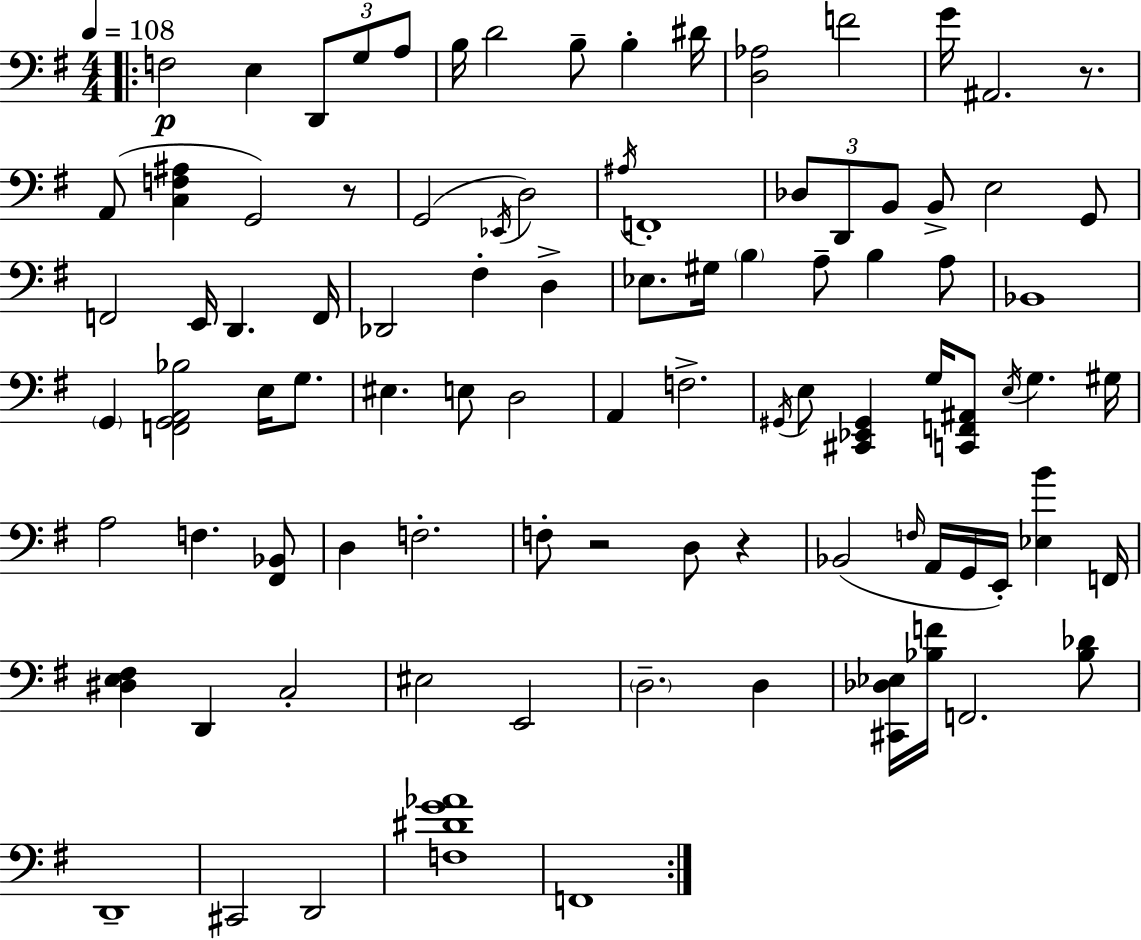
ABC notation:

X:1
T:
M:4/4
L:1/8
Q:1/4=108
K:G clef=bass
|: !p!=F,4 E,2 (3D,, G, A, | B,/2 D4 !tenuto!B, .B,2 ^D/2 | [D,_A,]4 =F4 | G/2 ^A,,6 z3/2 |
(A,, [C,=F,^A,]2 G,,4) z | (G,,4 {/_E,,/2} D,4) | {/^A,/2} .=F,,8 | (3_D, =D,, B,, !accent!B,, E,4 G,, |
=F,,4 E,,/2 D,,3 =F,,/2 | _D,,4 .F,2 !accent!=D,2 | _E,3/2 ^G,/2 B,2 !tenuto!A, B,2 A, | _B,,8 |
G,,2 [=F,,G,,A,,_B,]4 E,/2 G,3/2 | ^E,3 =E, D,4 | A,,2 !accent!=F,6 | {/^G,,/2} E, [^C,,_E,,^G,,]2 =G,/2 [=C,,=F,,^A,,] {/=E,/2} =G,3 ^G,/2 |
A,4 =F,3 [^F,,_B,,] | D,2 .=F,6 | .=F, z4 D, z2 | (_B,,4 {=F,/2} A,,/2 G,,/2 .E,,/2) [_E,=B]2 =F,,/2 |
[^D,E,F,]2 =D,,2 .C,4 | ^E,4 =E,,4 | !tenuto!D,6 D,2 | [^C,,_D,_E,]/2 [_B,=F]/2 =F,,6 [_B,_D] |
!tenuto!D,,8 | ^C,,4 D,,4 | [=F,^DG_A]8 | =F,,8 :|